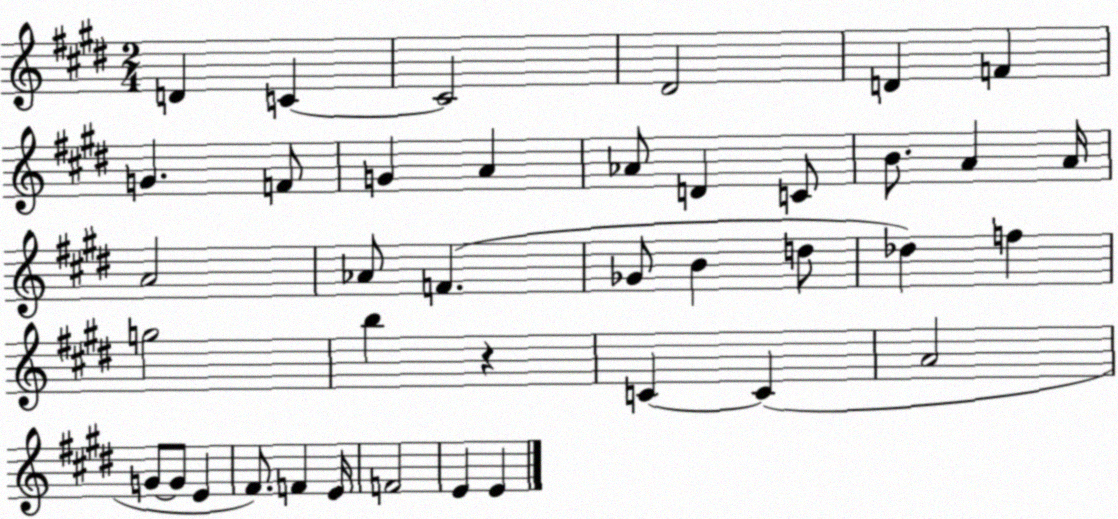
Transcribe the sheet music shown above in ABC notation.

X:1
T:
M:2/4
L:1/8
K:E
=D2 =C2- | =C4 | D4 | =D2 =F2 |
=G3 =F | =G2 A2 | _A =D2 =C | B3/2 A2 A/2 |
A4 | _A (=F3 | _G B2 =d | _d2) =f2 |
=g4 | b2 z2 | =C2- (=C2 | A4 |
=G- =G E2 | F3/2) =F2 E/2 | =F4 | E2 E2 |]